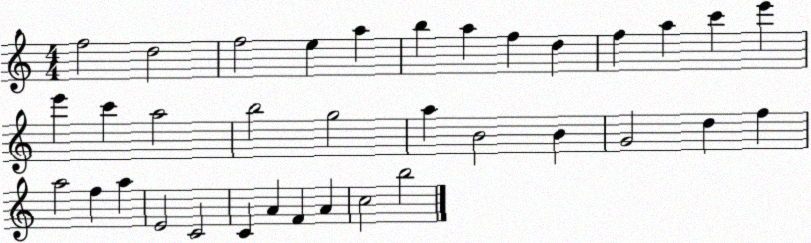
X:1
T:
M:4/4
L:1/8
K:C
f4 d4 | f4 e2 a2 | b2 a2 f2 d2 | f2 a2 c'2 e'2 |
e'2 c'2 a4 | b4 g4 | a2 B4 B2 | G4 d2 f2 |
a4 f2 a2 | E4 C4 | C2 A2 F2 A2 | c4 b4 |]